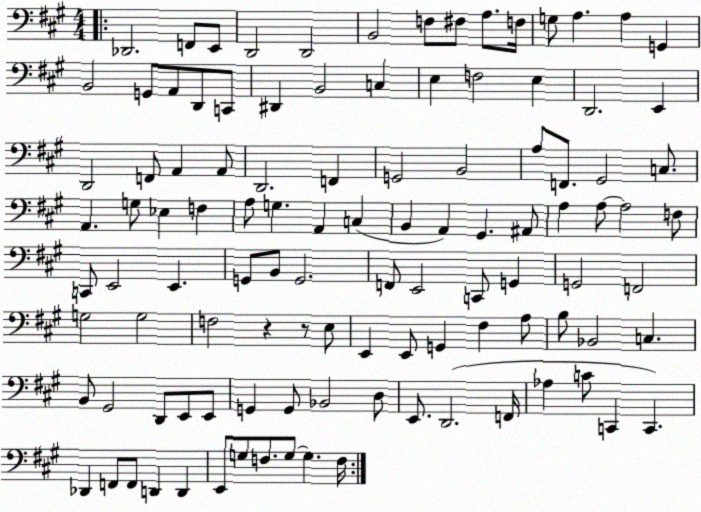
X:1
T:
M:4/4
L:1/8
K:A clef=bass
|: _D,,6 =F,, E,, | D,,4 D,,4 | B,,4 =F, ^F, A,3/2 =F,/2 | =G, A,3 A,2 =G,,2 |
B,,4 =G,, A,, D,, =C,, | ^D,,2 B,,4 =C,2 | E,2 =F,4 E,2 | D,,6 E,,2 |
D,,4 =F,, A,,2 A,, | D,,6 =F,,2 | =G,,4 B,,4 | A, =F,,3/2 G,,4 =C,3/2 |
A,,3 =G, _E,2 =F,2 | A, =G,3 A,,2 (=C,2 | B,,2 A,,2) G,,3 ^A,, | A,2 A,- A,4 =F, |
=C,, E,,4 E,,3 | =G,, B,, =G,,6 | =F,, E,,4 =C,, =G,,2 | =G,,4 =F,,4 |
=G,4 =G,4 | =F,4 z2 z E, | E,,2 E,, =G,,2 F,2 A, | B, _B,,4 =C,3 |
B,, G,,4 D,, E,, E,, | =G,,2 =G,, _B,,4 D, | E,,3/2 (D,,6 =F,,/2 | _A,2 =C =C,,2 =C,,3) |
_D,,2 =F,, =F,, =D,,2 =D,,2 | E,, =G, =F,3/2 =G,- =G,3 =F,/2 :|